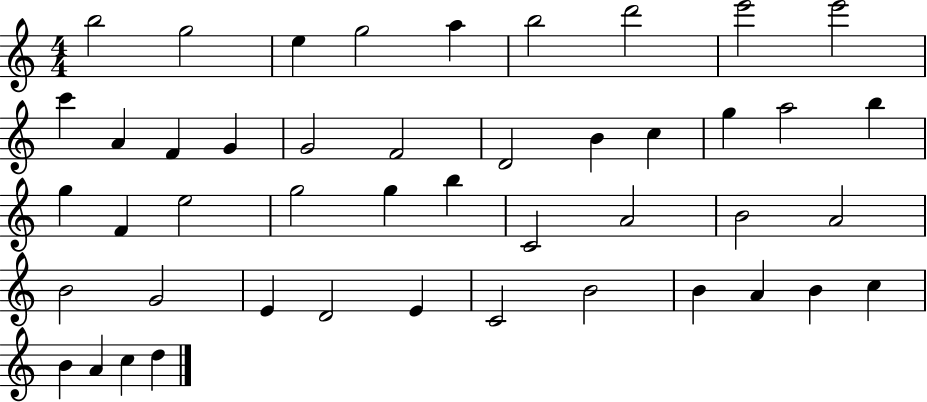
{
  \clef treble
  \numericTimeSignature
  \time 4/4
  \key c \major
  b''2 g''2 | e''4 g''2 a''4 | b''2 d'''2 | e'''2 e'''2 | \break c'''4 a'4 f'4 g'4 | g'2 f'2 | d'2 b'4 c''4 | g''4 a''2 b''4 | \break g''4 f'4 e''2 | g''2 g''4 b''4 | c'2 a'2 | b'2 a'2 | \break b'2 g'2 | e'4 d'2 e'4 | c'2 b'2 | b'4 a'4 b'4 c''4 | \break b'4 a'4 c''4 d''4 | \bar "|."
}